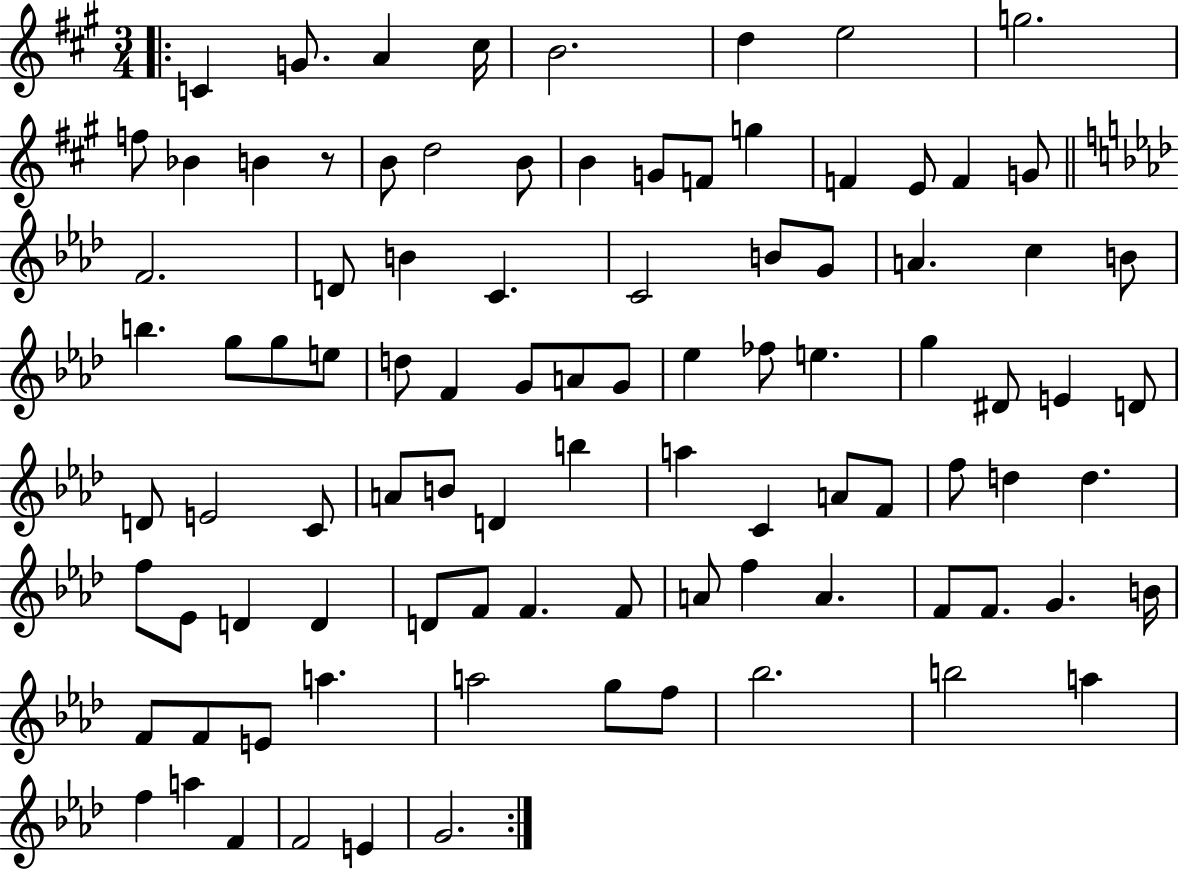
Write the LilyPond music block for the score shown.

{
  \clef treble
  \numericTimeSignature
  \time 3/4
  \key a \major
  \repeat volta 2 { \bar ".|:" c'4 g'8. a'4 cis''16 | b'2. | d''4 e''2 | g''2. | \break f''8 bes'4 b'4 r8 | b'8 d''2 b'8 | b'4 g'8 f'8 g''4 | f'4 e'8 f'4 g'8 | \break \bar "||" \break \key aes \major f'2. | d'8 b'4 c'4. | c'2 b'8 g'8 | a'4. c''4 b'8 | \break b''4. g''8 g''8 e''8 | d''8 f'4 g'8 a'8 g'8 | ees''4 fes''8 e''4. | g''4 dis'8 e'4 d'8 | \break d'8 e'2 c'8 | a'8 b'8 d'4 b''4 | a''4 c'4 a'8 f'8 | f''8 d''4 d''4. | \break f''8 ees'8 d'4 d'4 | d'8 f'8 f'4. f'8 | a'8 f''4 a'4. | f'8 f'8. g'4. b'16 | \break f'8 f'8 e'8 a''4. | a''2 g''8 f''8 | bes''2. | b''2 a''4 | \break f''4 a''4 f'4 | f'2 e'4 | g'2. | }
}